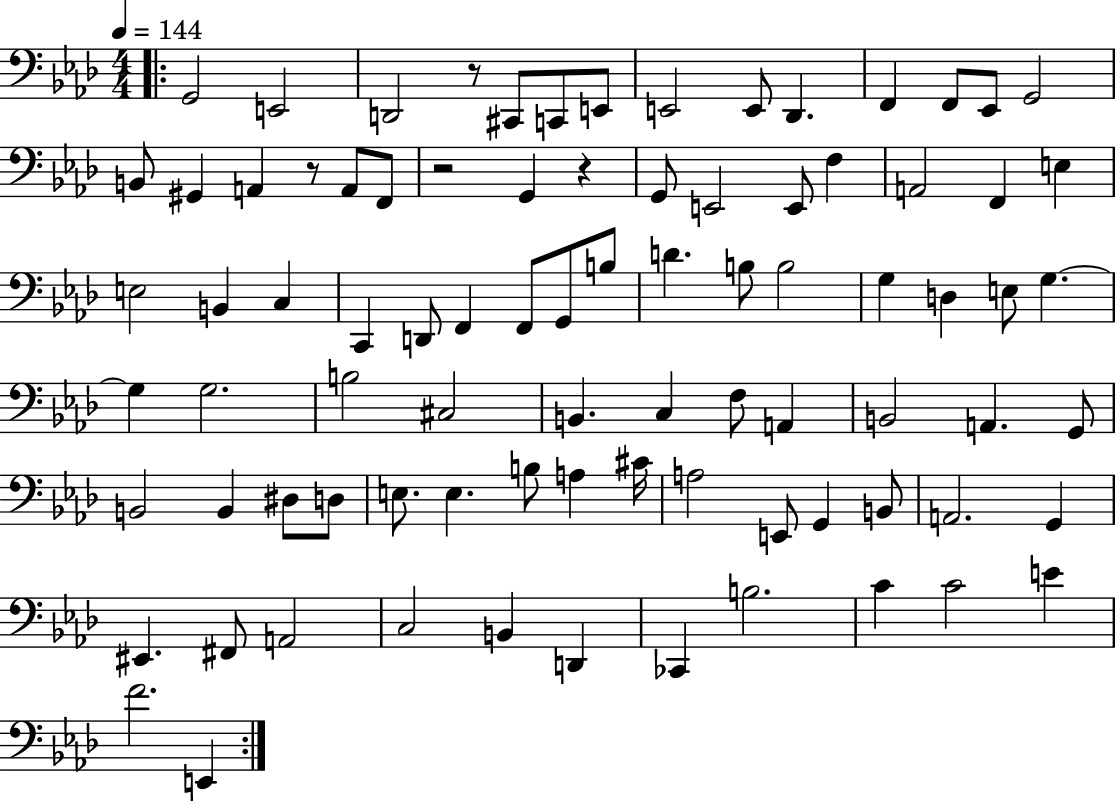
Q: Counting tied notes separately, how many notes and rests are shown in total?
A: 85